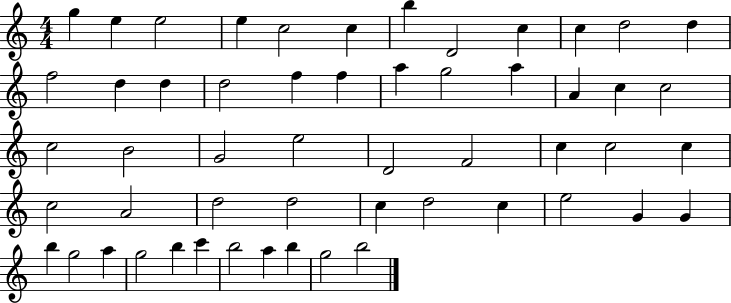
G5/q E5/q E5/h E5/q C5/h C5/q B5/q D4/h C5/q C5/q D5/h D5/q F5/h D5/q D5/q D5/h F5/q F5/q A5/q G5/h A5/q A4/q C5/q C5/h C5/h B4/h G4/h E5/h D4/h F4/h C5/q C5/h C5/q C5/h A4/h D5/h D5/h C5/q D5/h C5/q E5/h G4/q G4/q B5/q G5/h A5/q G5/h B5/q C6/q B5/h A5/q B5/q G5/h B5/h